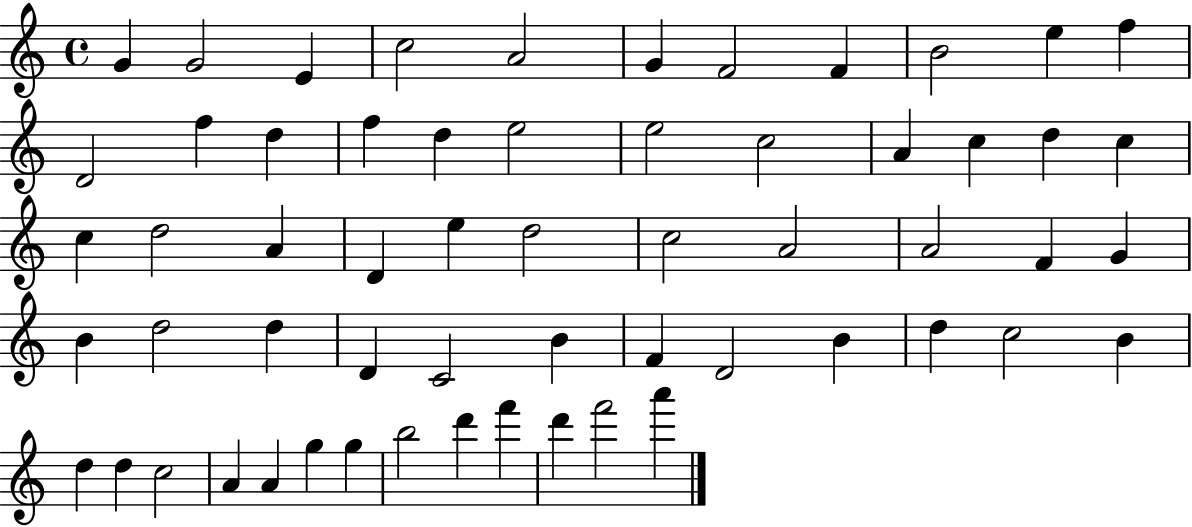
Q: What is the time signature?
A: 4/4